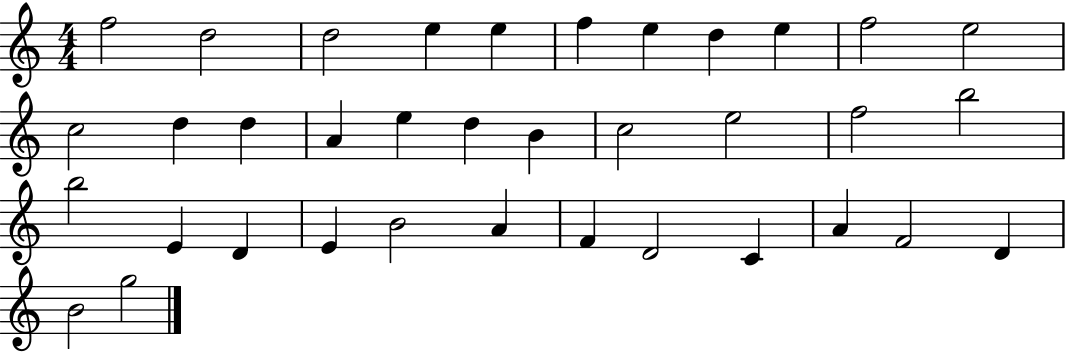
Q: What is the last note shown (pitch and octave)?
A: G5